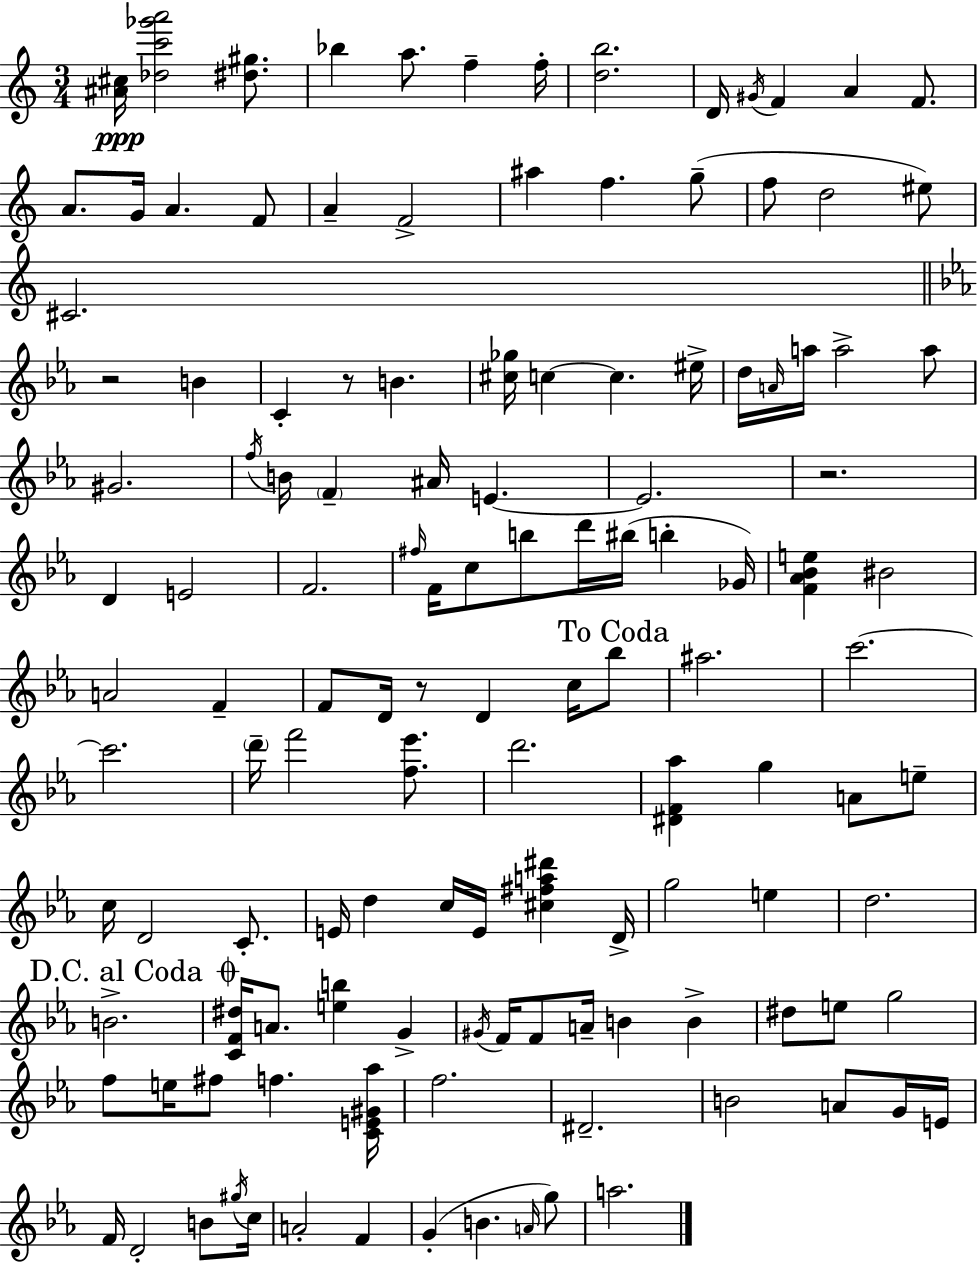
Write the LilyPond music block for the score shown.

{
  \clef treble
  \numericTimeSignature
  \time 3/4
  \key c \major
  <ais' cis''>16\ppp <des'' c''' ges''' a'''>2 <dis'' gis''>8. | bes''4 a''8. f''4-- f''16-. | <d'' b''>2. | d'16 \acciaccatura { gis'16 } f'4 a'4 f'8. | \break a'8. g'16 a'4. f'8 | a'4-- f'2-> | ais''4 f''4. g''8--( | f''8 d''2 eis''8) | \break cis'2. | \bar "||" \break \key c \minor r2 b'4 | c'4-. r8 b'4. | <cis'' ges''>16 c''4~ c''4. eis''16-> | d''16 \grace { a'16 } a''16 a''2-> a''8 | \break gis'2. | \acciaccatura { f''16 } b'16 \parenthesize f'4-- ais'16 e'4.~ | e'2. | r2. | \break d'4 e'2 | f'2. | \grace { fis''16 } f'16 c''8 b''8 d'''16 bis''16( b''4-. ges'16) | <f' aes' bes' e''>4 bis'2 | \break a'2 f'4-- | f'8 d'16 r8 d'4 c''16 bes''8 | \once \override Score.RehearsalMark.break-visibility = #begin-of-line-invisible \once \override Score.RehearsalMark.self-alignment-X = #RIGHT \mark "To Coda" ais''2. | c'''2.~ | \break c'''2. | \parenthesize d'''16-- f'''2 <f'' ees'''>8. | d'''2. | <dis' f' aes''>4 g''4 a'8 e''8-- | \break c''16 d'2 c'8.-. | e'16 d''4 c''16 e'16 <cis'' fis'' a'' dis'''>4 d'16-> | g''2 e''4 | d''2. | \break b'2.-> | \once \override Score.RehearsalMark.break-visibility = #begin-of-line-invisible \once \override Score.RehearsalMark.self-alignment-X = #RIGHT \mark "D.C. al Coda" <>^\markup { \musicglyph "scripts.coda" } <c' f' dis''>16 a'8. <e'' b''>4 g'4-> | \acciaccatura { gis'16 } f'16 f'8 a'16-- b'4 b'4-> | dis''8 e''8 g''2 | \break f''8 e''16 fis''8 f''4. <c' e' gis' aes''>16 | f''2. | dis'2.-- | b'2 a'8 g'16 e'16 | \break f'16 d'2-. b'8 \acciaccatura { gis''16 } c''16 | a'2-. f'4 | g'4-.( b'4. \grace { a'16 }) g''8 | a''2. | \break \bar "|."
}